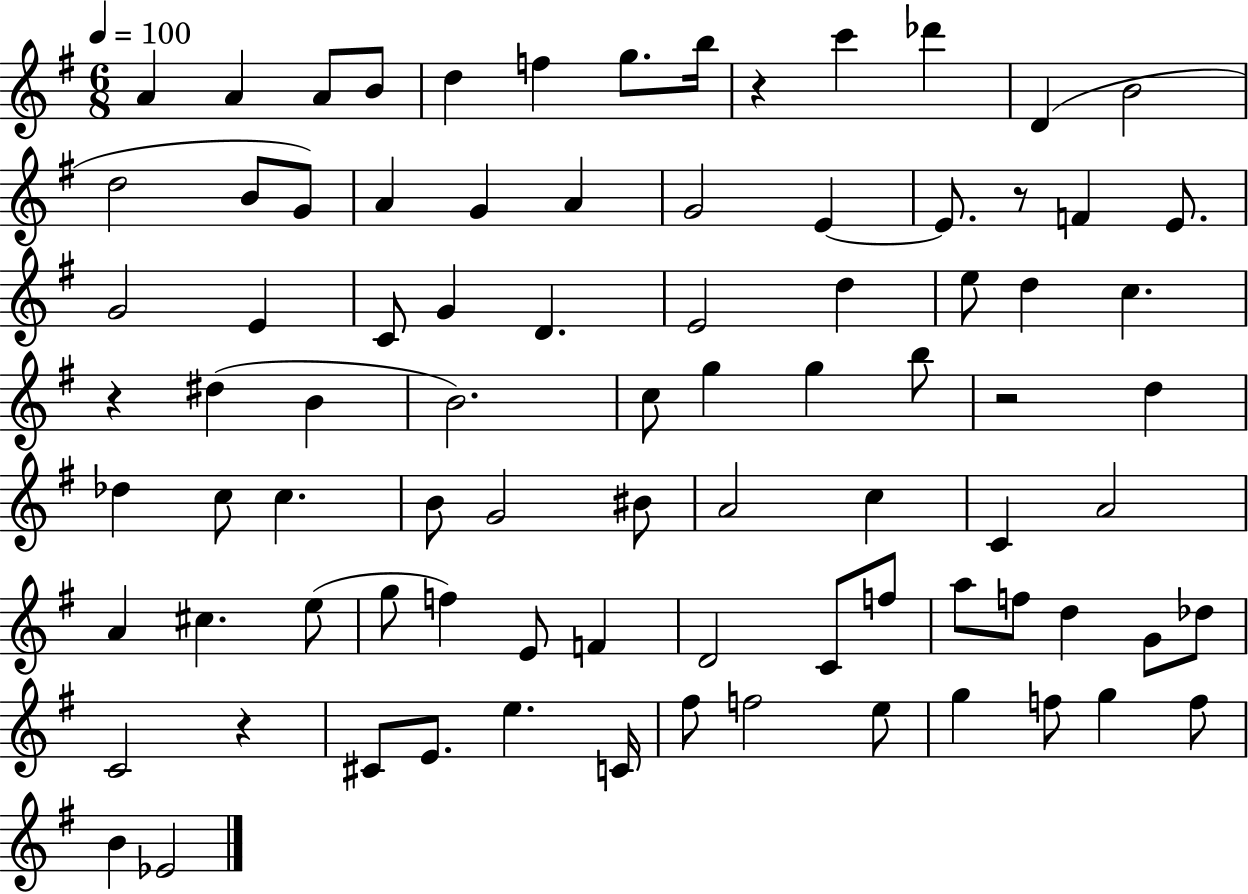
A4/q A4/q A4/e B4/e D5/q F5/q G5/e. B5/s R/q C6/q Db6/q D4/q B4/h D5/h B4/e G4/e A4/q G4/q A4/q G4/h E4/q E4/e. R/e F4/q E4/e. G4/h E4/q C4/e G4/q D4/q. E4/h D5/q E5/e D5/q C5/q. R/q D#5/q B4/q B4/h. C5/e G5/q G5/q B5/e R/h D5/q Db5/q C5/e C5/q. B4/e G4/h B#4/e A4/h C5/q C4/q A4/h A4/q C#5/q. E5/e G5/e F5/q E4/e F4/q D4/h C4/e F5/e A5/e F5/e D5/q G4/e Db5/e C4/h R/q C#4/e E4/e. E5/q. C4/s F#5/e F5/h E5/e G5/q F5/e G5/q F5/e B4/q Eb4/h